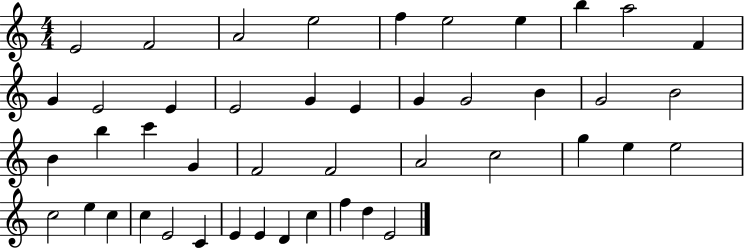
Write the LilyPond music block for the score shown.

{
  \clef treble
  \numericTimeSignature
  \time 4/4
  \key c \major
  e'2 f'2 | a'2 e''2 | f''4 e''2 e''4 | b''4 a''2 f'4 | \break g'4 e'2 e'4 | e'2 g'4 e'4 | g'4 g'2 b'4 | g'2 b'2 | \break b'4 b''4 c'''4 g'4 | f'2 f'2 | a'2 c''2 | g''4 e''4 e''2 | \break c''2 e''4 c''4 | c''4 e'2 c'4 | e'4 e'4 d'4 c''4 | f''4 d''4 e'2 | \break \bar "|."
}